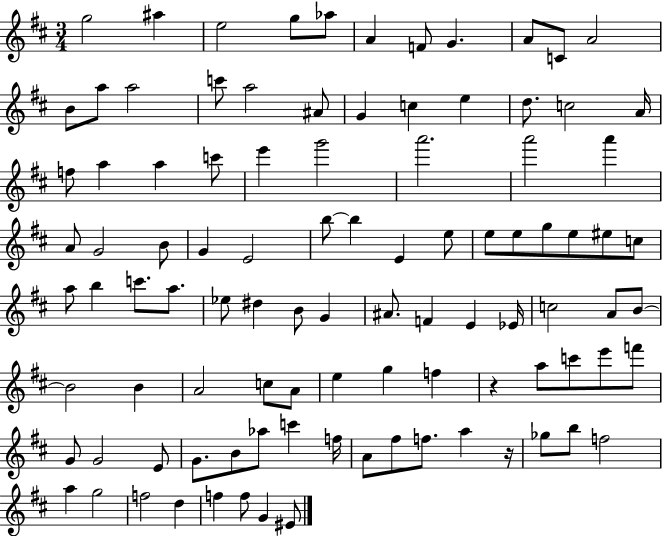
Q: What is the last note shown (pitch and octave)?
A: E#4